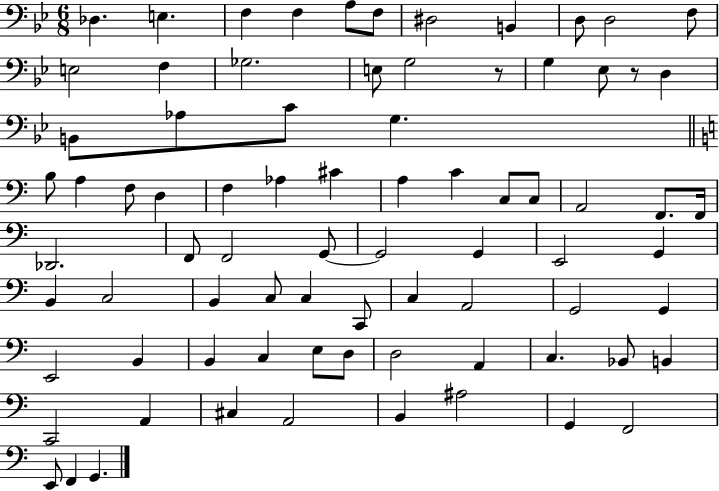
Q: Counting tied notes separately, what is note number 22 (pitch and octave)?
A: C4